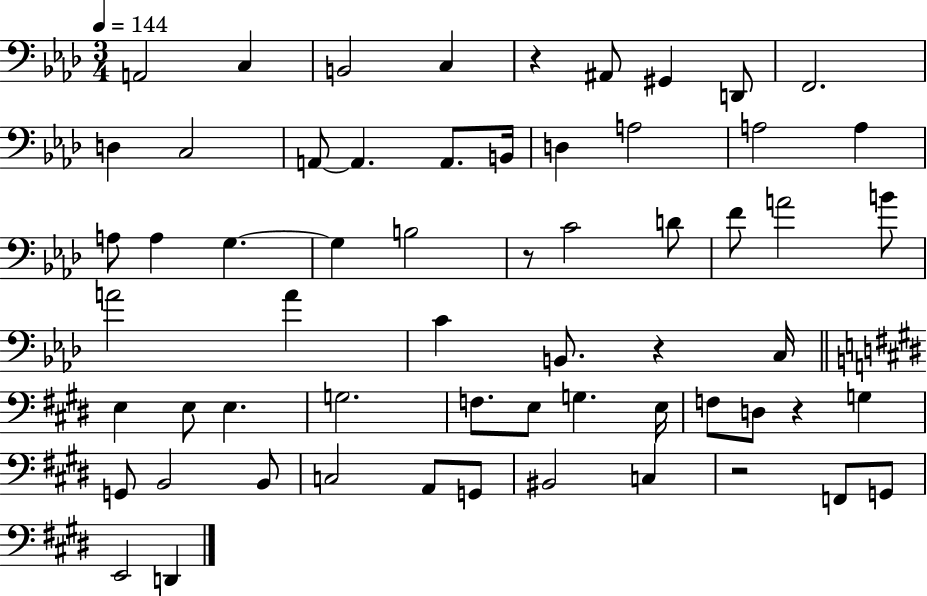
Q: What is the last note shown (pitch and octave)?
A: D2